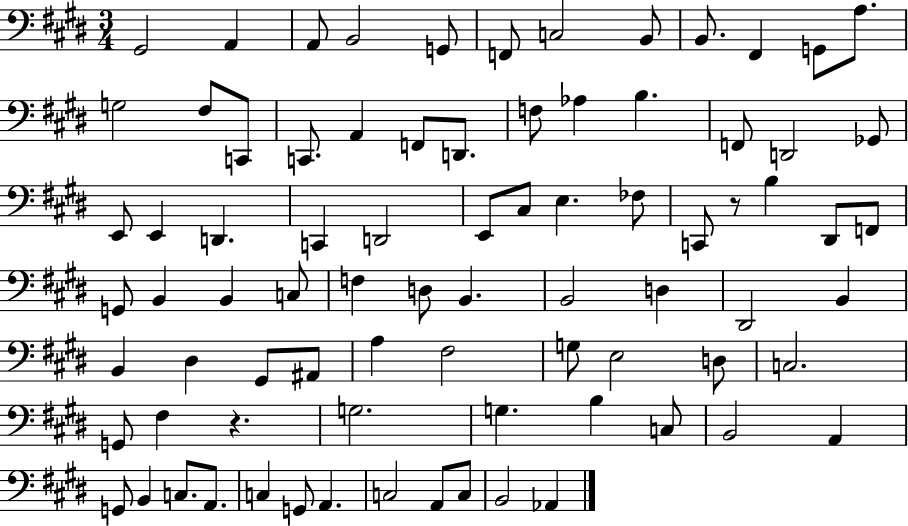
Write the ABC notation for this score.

X:1
T:
M:3/4
L:1/8
K:E clef=bass
G,,4 A,,2 | A,, B,,4 =G,, | =F,, =C,4 B,, | B,,3/2 F,,2 =G,, A,3/2 |
=G,4 F, =C,, | =C,,3/2 A,,2 =F,, =D,,3/2 | =F, _A,2 B,3 | =F,, =D,,4 _G,, |
E,, E,,2 =D,,3 | =C,,2 =D,,4 | E,, C, E,3 _F, | =C,, z B,2 D,, =F,, |
=G,, B,,2 B,,2 =C, | =F,2 =D, B,,3 | B,,4 =D,2 | D,,4 B,,2 |
B,,2 D,2 G,, ^A,, | A,2 F,4 | =G, E,4 =D, | =C,6 |
=G,, F,2 z3 | =G,6 | =G,3 B,2 =C, | B,,4 A,,2 |
=G,, B,,2 =C,3/2 A,,3/2 | =C,2 =G,, A,,3 | =C,4 A,, =C, | B,,4 _A,,2 |]